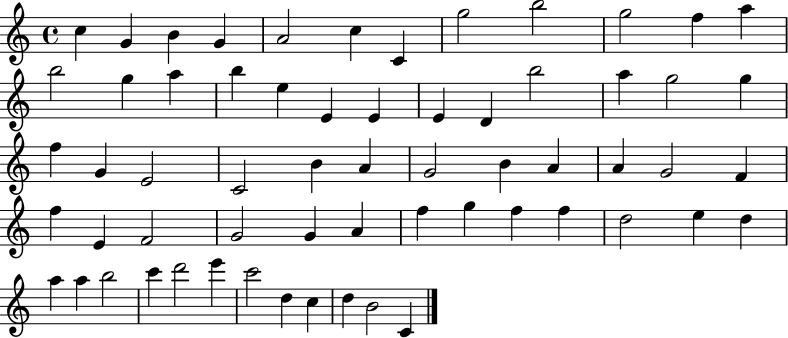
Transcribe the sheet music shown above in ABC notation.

X:1
T:
M:C
L:1/8
K:C
c2 G2 B2 G2 | A4 c2 C2 | g4 b4 | g4 f2 a2 |
b4 g2 a2 | b2 e2 E2 E2 | E2 D2 b4 | a2 g4 g2 |
f2 G2 E4 | C4 B2 A2 | G4 B2 A2 | A2 G4 F2 |
f2 E2 F4 | G4 G2 A2 | f2 g2 f2 f2 | d4 e2 d2 |
a2 a2 b4 | c'2 d'4 e'2 | c'4 d2 c2 | d2 B4 C2 |]